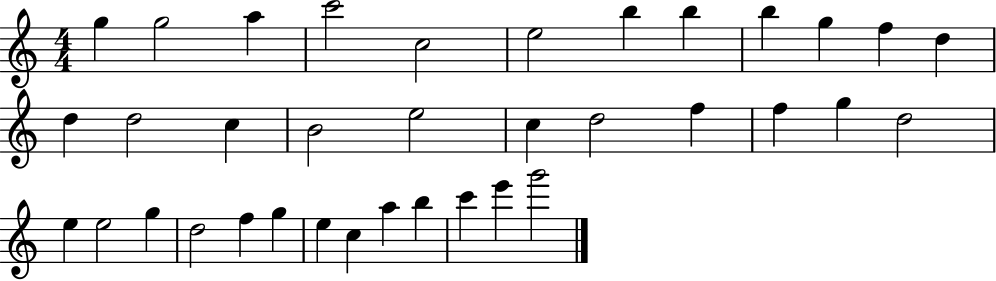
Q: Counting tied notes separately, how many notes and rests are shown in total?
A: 36